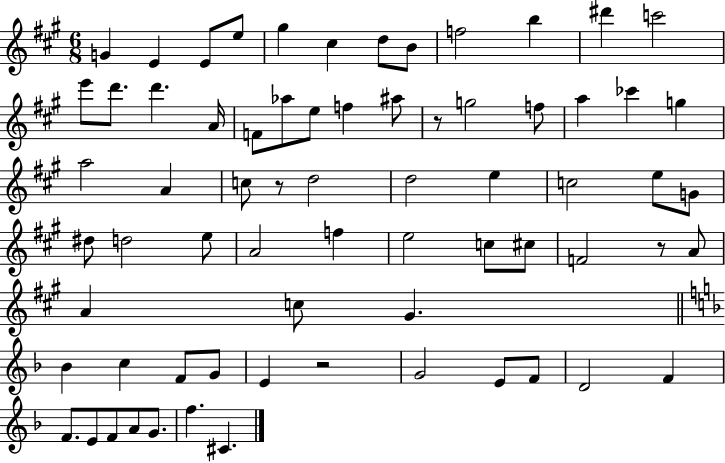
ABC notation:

X:1
T:
M:6/8
L:1/8
K:A
=G2 E2 E e | g2 c2 d B | =f4 b2 | ^d'2 =c'4 |
e' d'3/2 d'3 A/2 | =F _a e =f2 ^a | z =g4 =f | a2 _c'2 =g2 |
a4 A2 | =c z d4 | d4 e2 | =c4 e =G |
^d =d4 e | A4 =f2 | e4 =c ^c | =F4 z A |
A2 =c G3 ||
K:Dm
B2 c2 F G | E2 z4 | G4 E F | D4 F2 |
F3/2 E F A G3/2 | f3 ^C3 |]